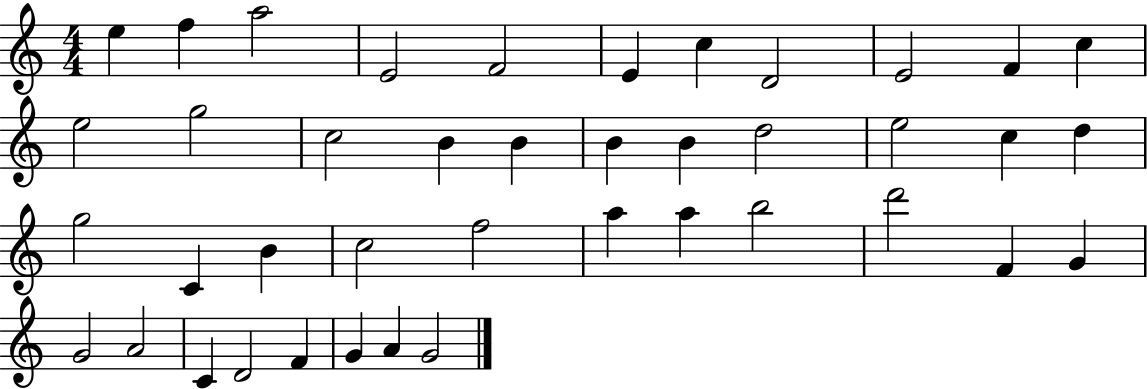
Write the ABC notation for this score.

X:1
T:
M:4/4
L:1/8
K:C
e2 f2 a4 | E4 F4 | E2 c2 D4 | E4 F2 c2 |
e4 g4 | c4 B2 B2 | B2 B2 d4 | e4 c2 d2 |
g4 C2 B2 | c4 f4 | a2 a2 b4 | d'4 F2 G2 |
G4 A4 | C2 D4 F2 | G2 A2 G4 |]